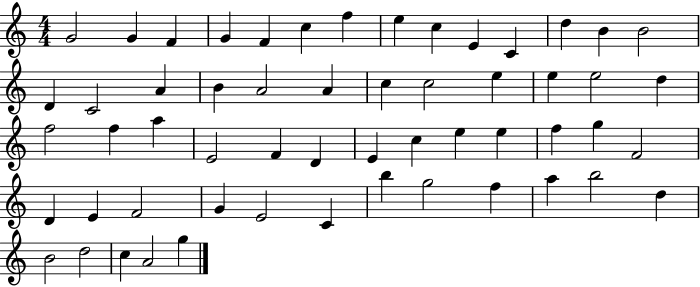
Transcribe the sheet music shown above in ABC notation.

X:1
T:
M:4/4
L:1/8
K:C
G4 G2 F2 | G2 F2 c2 f2 | e2 c2 E2 C2 | d2 B2 B4 |
D2 C4 A2 | B2 A4 A2 | c2 c4 e2 | e2 e4 d2 |
f4 f2 a2 | E4 F2 D2 | E2 c2 e2 e2 | f2 g2 F4 |
D2 E2 F4 | G2 E4 C2 | b2 g4 f2 | a2 b4 d2 |
B4 d4 | c2 A4 g2 |]